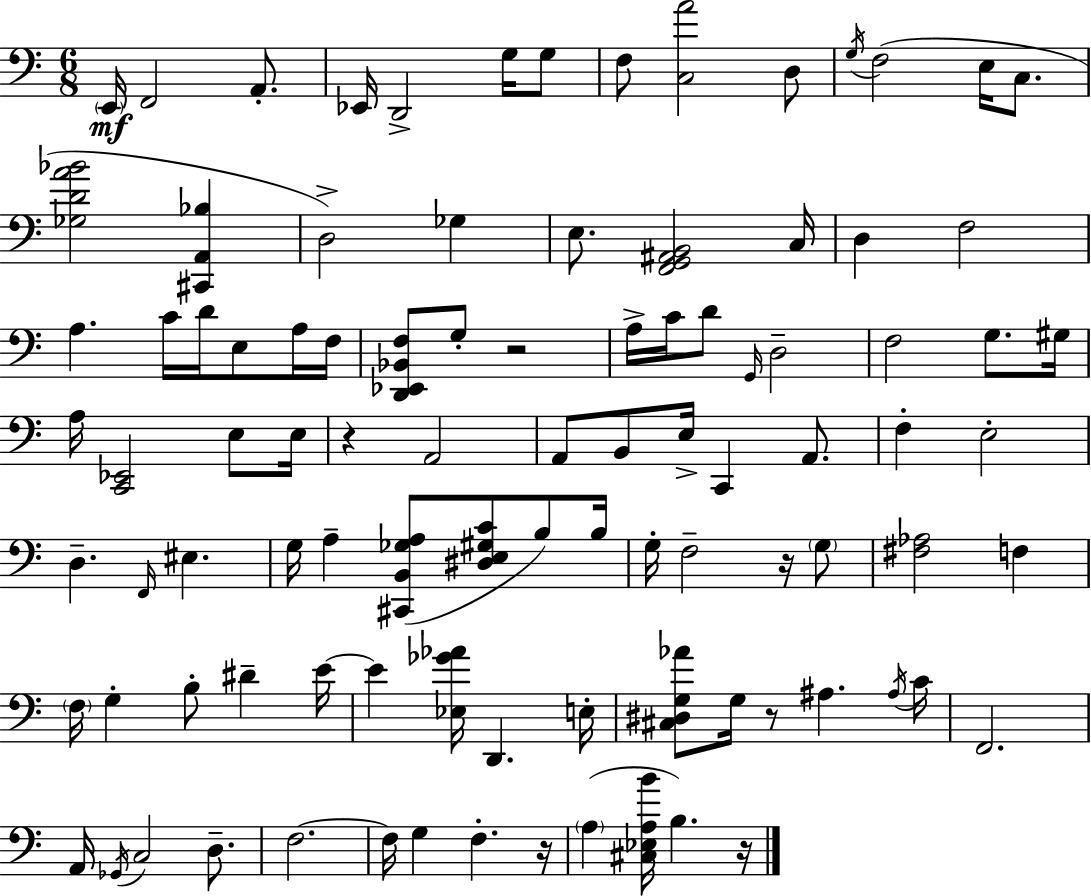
{
  \clef bass
  \numericTimeSignature
  \time 6/8
  \key c \major
  \parenthesize e,16\mf f,2 a,8.-. | ees,16 d,2-> g16 g8 | f8 <c a'>2 d8 | \acciaccatura { g16 } f2( e16 c8. | \break <ges d' a' bes'>2 <cis, a, bes>4 | d2->) ges4 | e8. <f, g, ais, b,>2 c16 | d4 f2 | \break a4. c'16 d'16 e8 a16 f16 | <d, ees, bes, f>8 g8-. r2 | a16-> c'16 d'8 \grace { g,16 } d2-- | f2 g8. gis16 | \break a16 <c, ees,>2 e8 e16 | r4 a,2 | a,8 b,8 e16-> c,4 a,8. | f4-. e2-. | \break d4.-- \grace { f,16 } eis4. | g16 a4-- <cis, b, ges a>8( <dis e gis c'>8 b8) b16 | g16-. f2-- r16 \parenthesize g8 | <fis aes>2 f4 | \break \parenthesize f16 g4-. b8-. dis'4-- e'16~ | e'4 <ees ges' aes'>16 d,4. e16-. | <cis dis g aes'>8 g16 r8 ais4. \acciaccatura { ais16 } c'16 | f,2. | \break a,16 \acciaccatura { ges,16 } c2 d8.-- | f2.~ | f16 g4 f4.-. r16 | \parenthesize a4( <cis ees a b'>16 b4.) r16 | \break \bar "|."
}